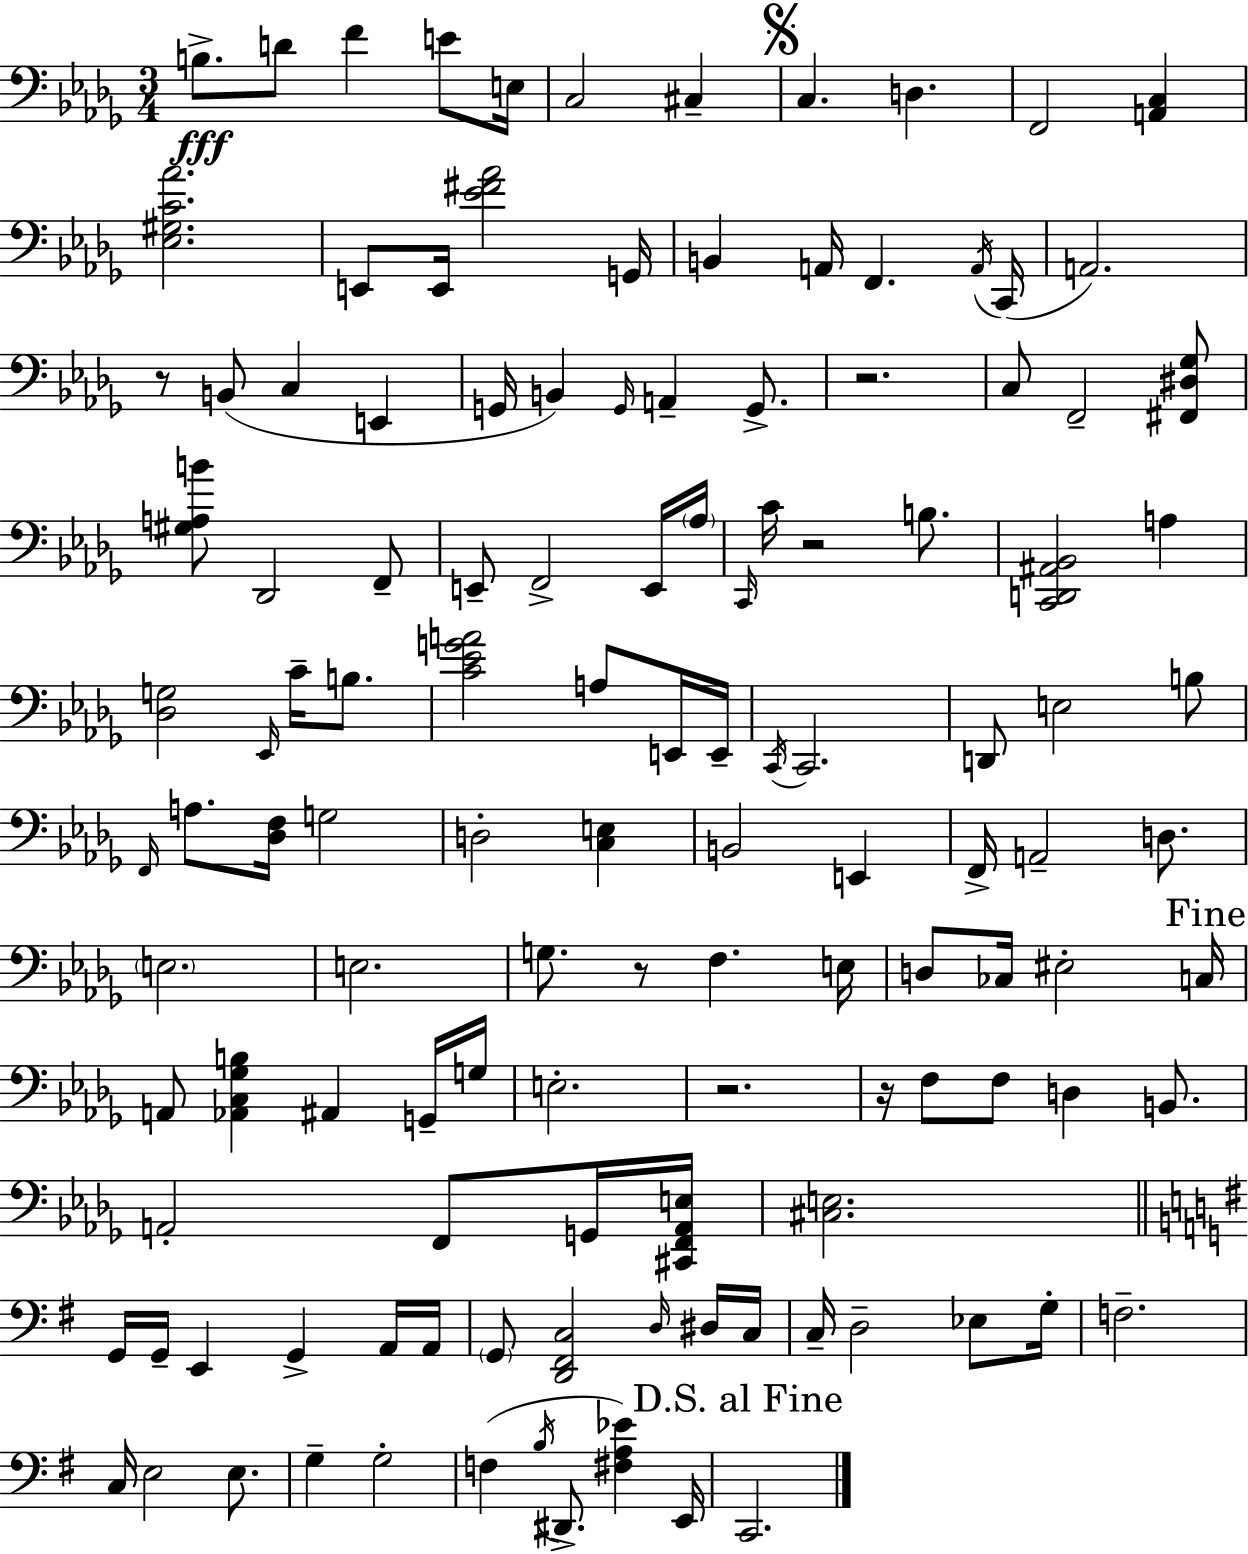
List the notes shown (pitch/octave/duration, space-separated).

B3/e. D4/e F4/q E4/e E3/s C3/h C#3/q C3/q. D3/q. F2/h [A2,C3]/q [Eb3,G#3,C4,Ab4]/h. E2/e E2/s [Eb4,F#4,Ab4]/h G2/s B2/q A2/s F2/q. {A2/s} C2/s A2/h. R/e B2/e C3/q E2/q G2/s B2/q {G2/s} A2/q G2/e. R/h. C3/e F2/h [F#2,D#3,Gb3]/e [G#3,A3,B4]/e Db2/h F2/e E2/e F2/h E2/s Ab3/s {C2/s} C4/s R/h B3/e. [C2,D2,A#2,Bb2]/h A3/q [Db3,G3]/h {Eb2/s} C4/s B3/e. [C4,Eb4,G4,A4]/h A3/e E2/s E2/s {C2/s} C2/h. D2/e E3/h B3/e {F2/s} A3/e. [Db3,F3]/s G3/h D3/h [C3,E3]/q B2/h E2/q F2/s A2/h D3/e. E3/h. E3/h. G3/e. R/e F3/q. E3/s D3/e Cb3/s E#3/h C3/s A2/e [Ab2,C3,Gb3,B3]/q A#2/q G2/s G3/s E3/h. R/h. R/s F3/e F3/e D3/q B2/e. A2/h F2/e G2/s [C#2,F2,A2,E3]/s [C#3,E3]/h. G2/s G2/s E2/q G2/q A2/s A2/s G2/e [D2,F#2,C3]/h {D3/s} D#3/s C3/s C3/s D3/h Eb3/e G3/s F3/h. C3/s E3/h E3/e. G3/q G3/h F3/q {B3/s} D#2/e. [F#3,A3,Eb4]/q E2/s C2/h.